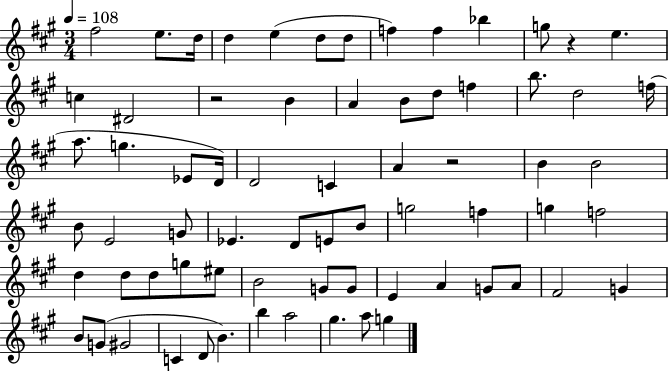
F#5/h E5/e. D5/s D5/q E5/q D5/e D5/e F5/q F5/q Bb5/q G5/e R/q E5/q. C5/q D#4/h R/h B4/q A4/q B4/e D5/e F5/q B5/e. D5/h F5/s A5/e. G5/q. Eb4/e D4/s D4/h C4/q A4/q R/h B4/q B4/h B4/e E4/h G4/e Eb4/q. D4/e E4/e B4/e G5/h F5/q G5/q F5/h D5/q D5/e D5/e G5/e E#5/e B4/h G4/e G4/e E4/q A4/q G4/e A4/e F#4/h G4/q B4/e G4/e G#4/h C4/q D4/e B4/q. B5/q A5/h G#5/q. A5/e G5/q